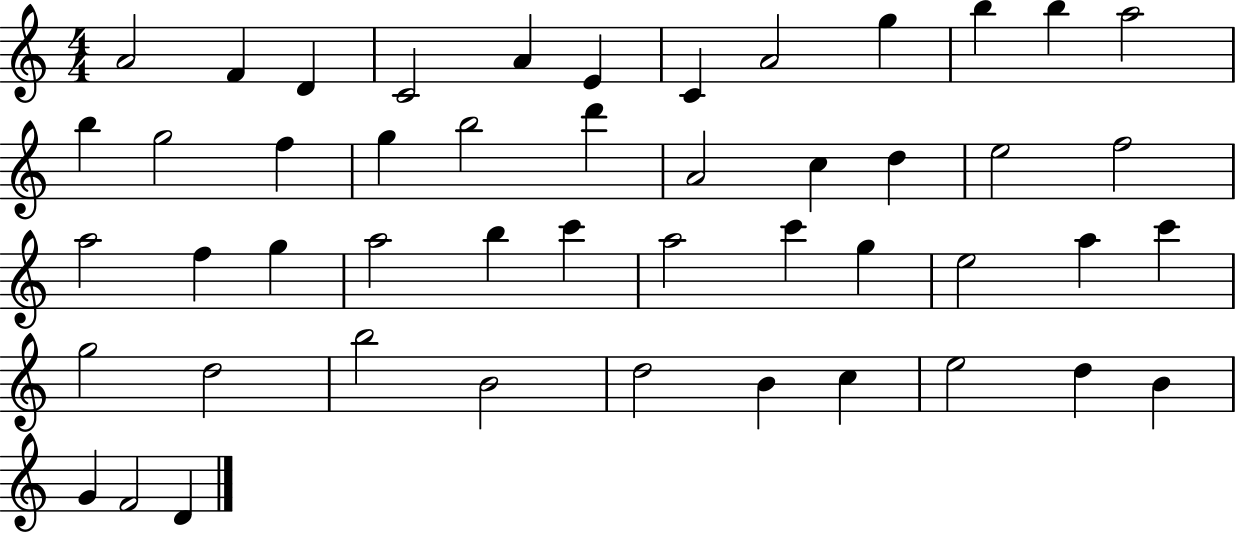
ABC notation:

X:1
T:
M:4/4
L:1/8
K:C
A4 F2 D2 | C4 A2 E2 | C2 A4 g2 | b2 b2 a4 |
b2 g4 f2 | g2 b4 d'2 | A4 c2 d2 | e4 f4 |
a4 f2 g2 | a4 b2 c'2 | a4 c'2 g2 | e4 a2 c'2 |
g4 d4 | b4 B4 | d4 B2 c2 | e4 d2 B2 |
G2 F4 D2 |]